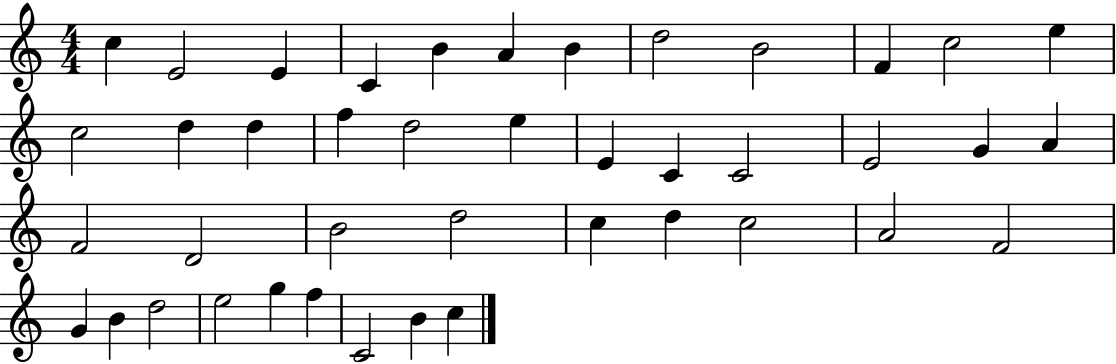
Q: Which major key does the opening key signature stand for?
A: C major